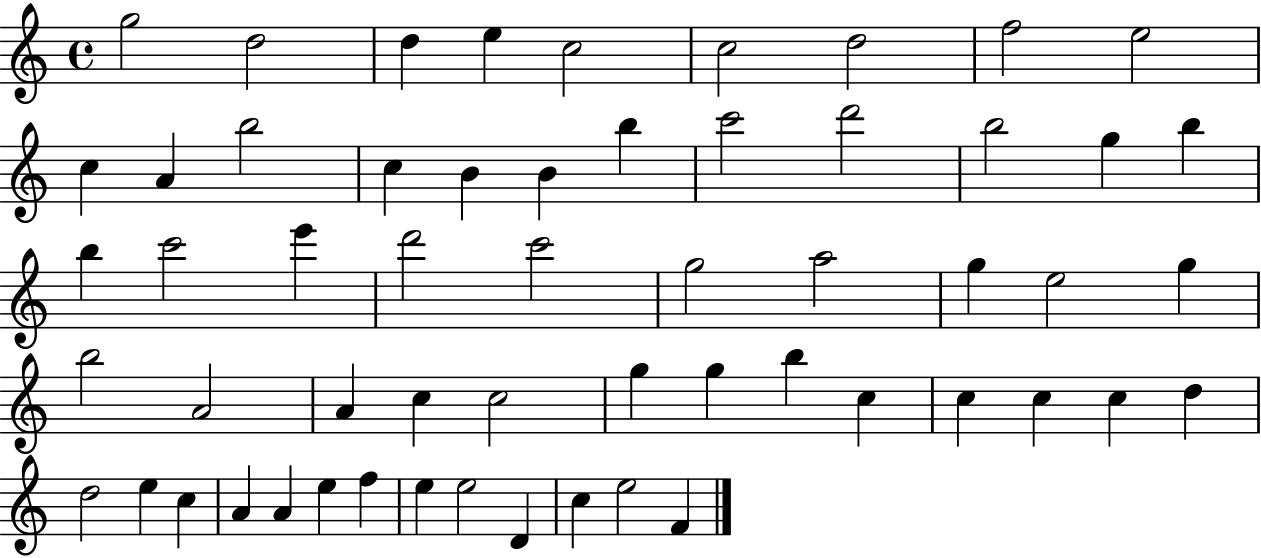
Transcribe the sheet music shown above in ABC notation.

X:1
T:
M:C
L:1/8
K:C
g4 d4 | d2 e2 c4 | c4 d4 | f4 e4 |
c2 A2 b4 | c2 B2 B2 b2 | c'4 d'4 | b4 g2 b2 |
b2 c'4 e'2 | d'4 c'4 | g4 a4 | g2 e4 g2 |
b4 A4 | A2 c2 c4 | g2 g2 b2 c2 | c2 c2 c2 d2 |
d4 e2 c2 | A2 A2 e2 f2 | e2 e4 D2 | c2 e4 F2 |]